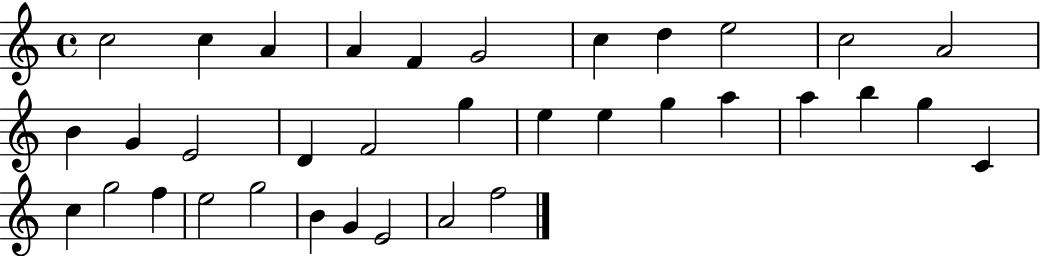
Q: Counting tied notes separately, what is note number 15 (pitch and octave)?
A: D4